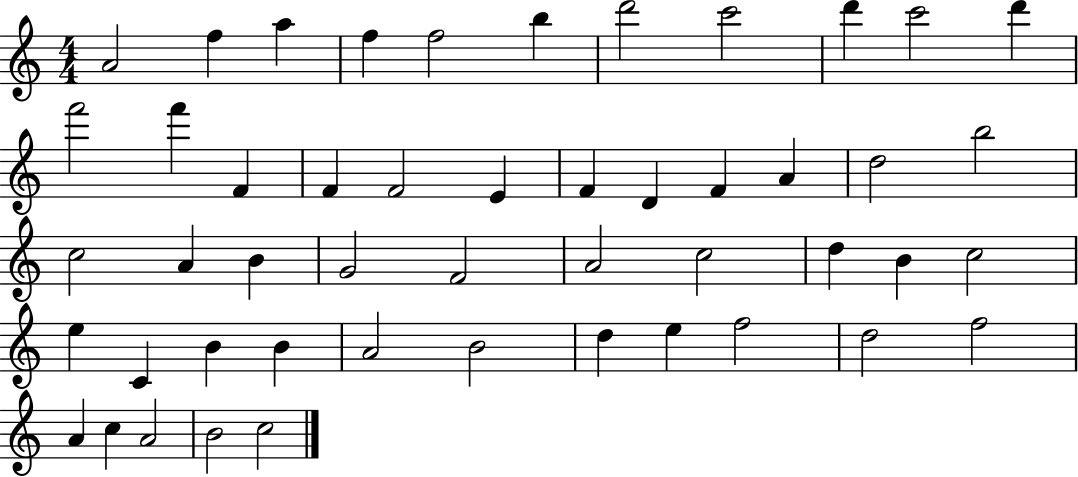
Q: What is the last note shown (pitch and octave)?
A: C5